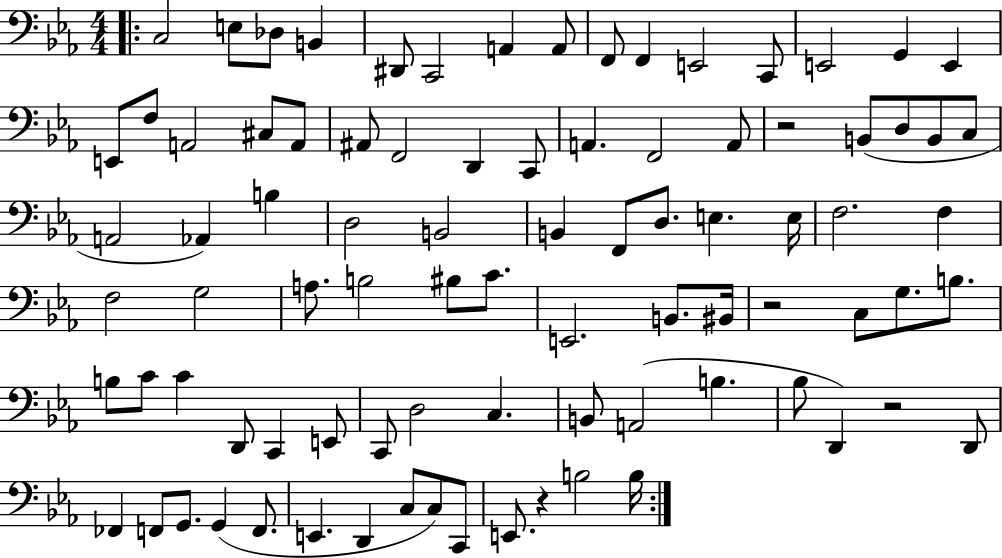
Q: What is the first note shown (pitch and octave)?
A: C3